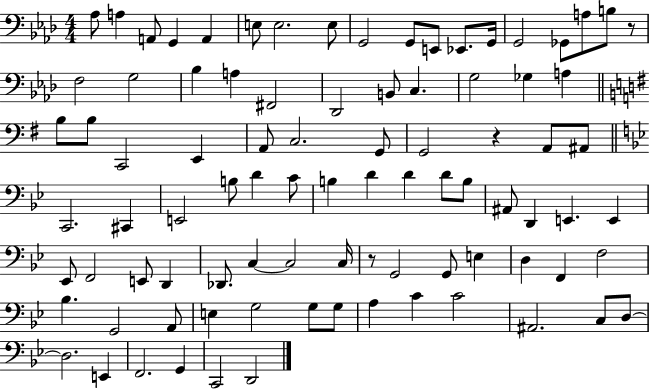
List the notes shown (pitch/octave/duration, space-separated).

Ab3/e A3/q A2/e G2/q A2/q E3/e E3/h. E3/e G2/h G2/e E2/e Eb2/e. G2/s G2/h Gb2/e A3/e B3/e R/e F3/h G3/h Bb3/q A3/q F#2/h Db2/h B2/e C3/q. G3/h Gb3/q A3/q B3/e B3/e C2/h E2/q A2/e C3/h. G2/e G2/h R/q A2/e A#2/e C2/h. C#2/q E2/h B3/e D4/q C4/e B3/q D4/q D4/q D4/e B3/e A#2/e D2/q E2/q. E2/q Eb2/e F2/h E2/e D2/q Db2/e. C3/q C3/h C3/s R/e G2/h G2/e E3/q D3/q F2/q F3/h Bb3/q. G2/h A2/e E3/q G3/h G3/e G3/e A3/q C4/q C4/h A#2/h. C3/e D3/e D3/h. E2/q F2/h. G2/q C2/h D2/h